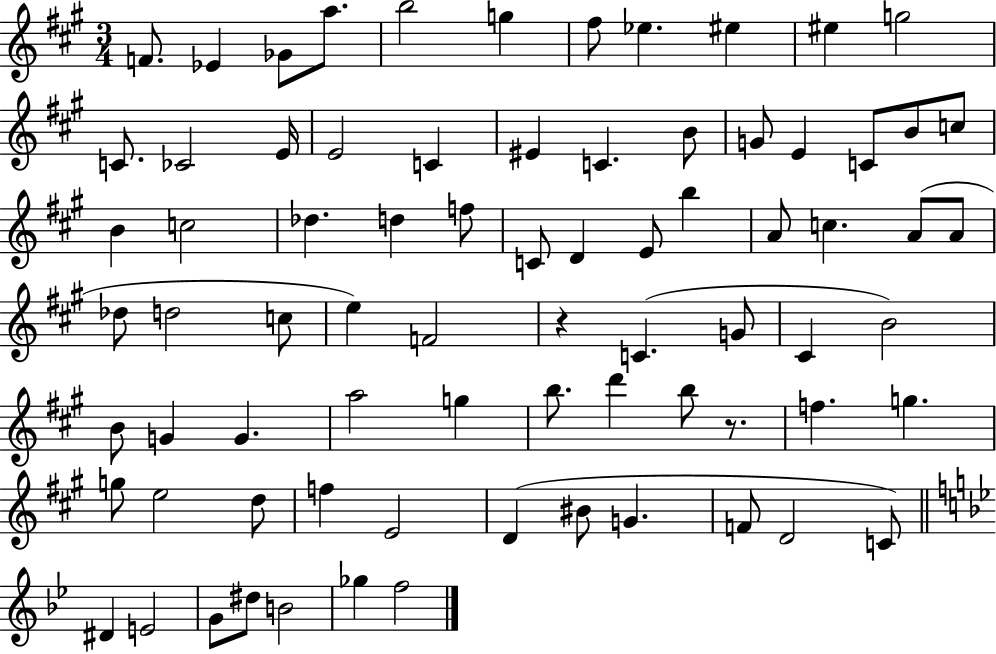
F4/e. Eb4/q Gb4/e A5/e. B5/h G5/q F#5/e Eb5/q. E#5/q E#5/q G5/h C4/e. Cb4/h E4/s E4/h C4/q E#4/q C4/q. B4/e G4/e E4/q C4/e B4/e C5/e B4/q C5/h Db5/q. D5/q F5/e C4/e D4/q E4/e B5/q A4/e C5/q. A4/e A4/e Db5/e D5/h C5/e E5/q F4/h R/q C4/q. G4/e C#4/q B4/h B4/e G4/q G4/q. A5/h G5/q B5/e. D6/q B5/e R/e. F5/q. G5/q. G5/e E5/h D5/e F5/q E4/h D4/q B#4/e G4/q. F4/e D4/h C4/e D#4/q E4/h G4/e D#5/e B4/h Gb5/q F5/h